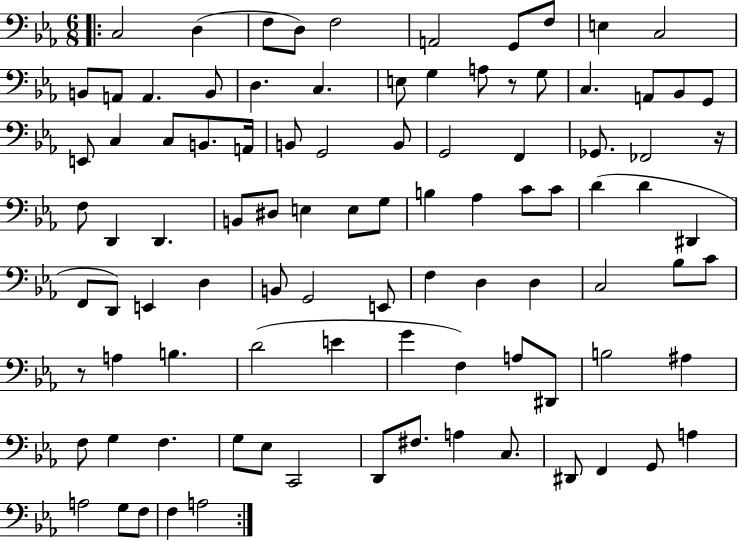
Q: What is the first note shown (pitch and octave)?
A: C3